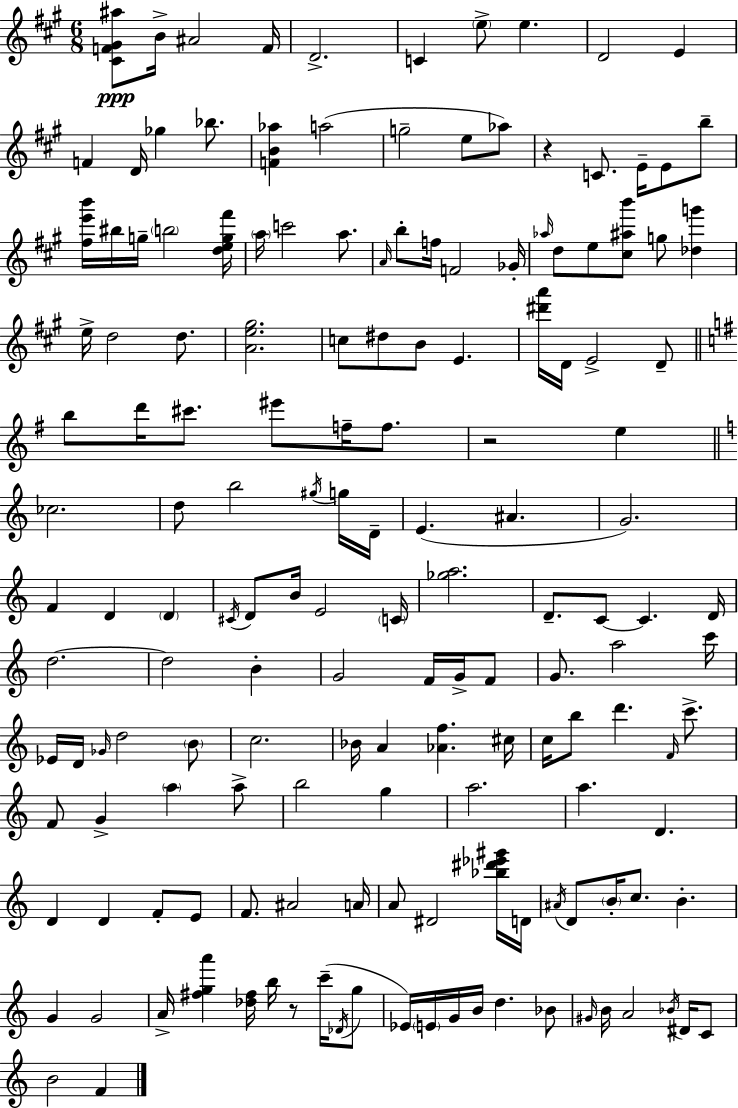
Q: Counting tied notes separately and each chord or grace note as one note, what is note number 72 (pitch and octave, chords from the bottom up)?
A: D4